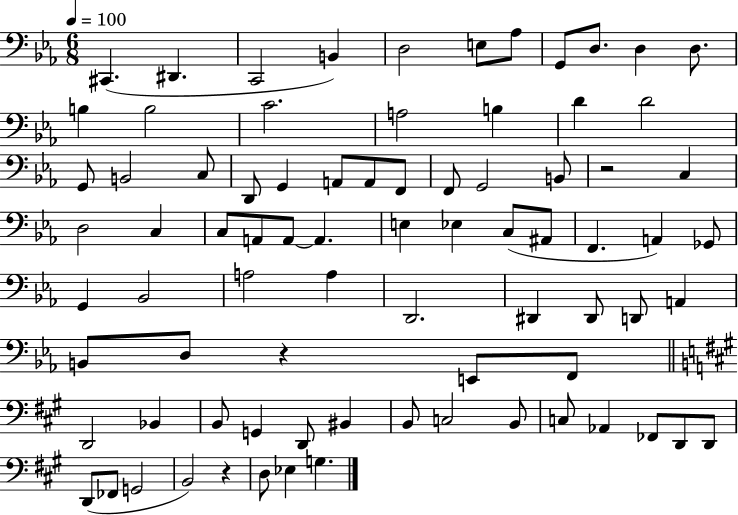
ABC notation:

X:1
T:
M:6/8
L:1/8
Q:1/4=100
K:Eb clef=bass
(^C,,3 ^D,,3 | C,,4 =B,,2) | D,4 =E, A, | G,, D,3/2 D,2 D,3/2 |
=B,2 =B,4 | C6 | =A,4 =B,2 | D2 D4 |
G,, =B,,4 C, | D,, G,,2 =A,, =A,, F,, | F,, G,,4 =B,, | z4 C,2 |
D,4 C,2 | C, =A,, =A,,- =A,,3 | =E,2 _E,2 (C, ^A,, | F,,3 =A,,2) _G,, |
G,,2 B,,4 | =A,4 =A,2 | D,,6 | ^D,,2 ^D,, =D,, =A,,2 |
=B,, D, z2 =E,, F,, ||
K:A clef=bass
D,,4 _B,,2 | B,, =G,,2 D,, ^B,,2 | B,, =C,4 B,, | =C, _A,,2 _F,, D,, D,, |
(D,, _F,, =G,,4 | B,,4) z2 | D, _E,2 =G,3 |]